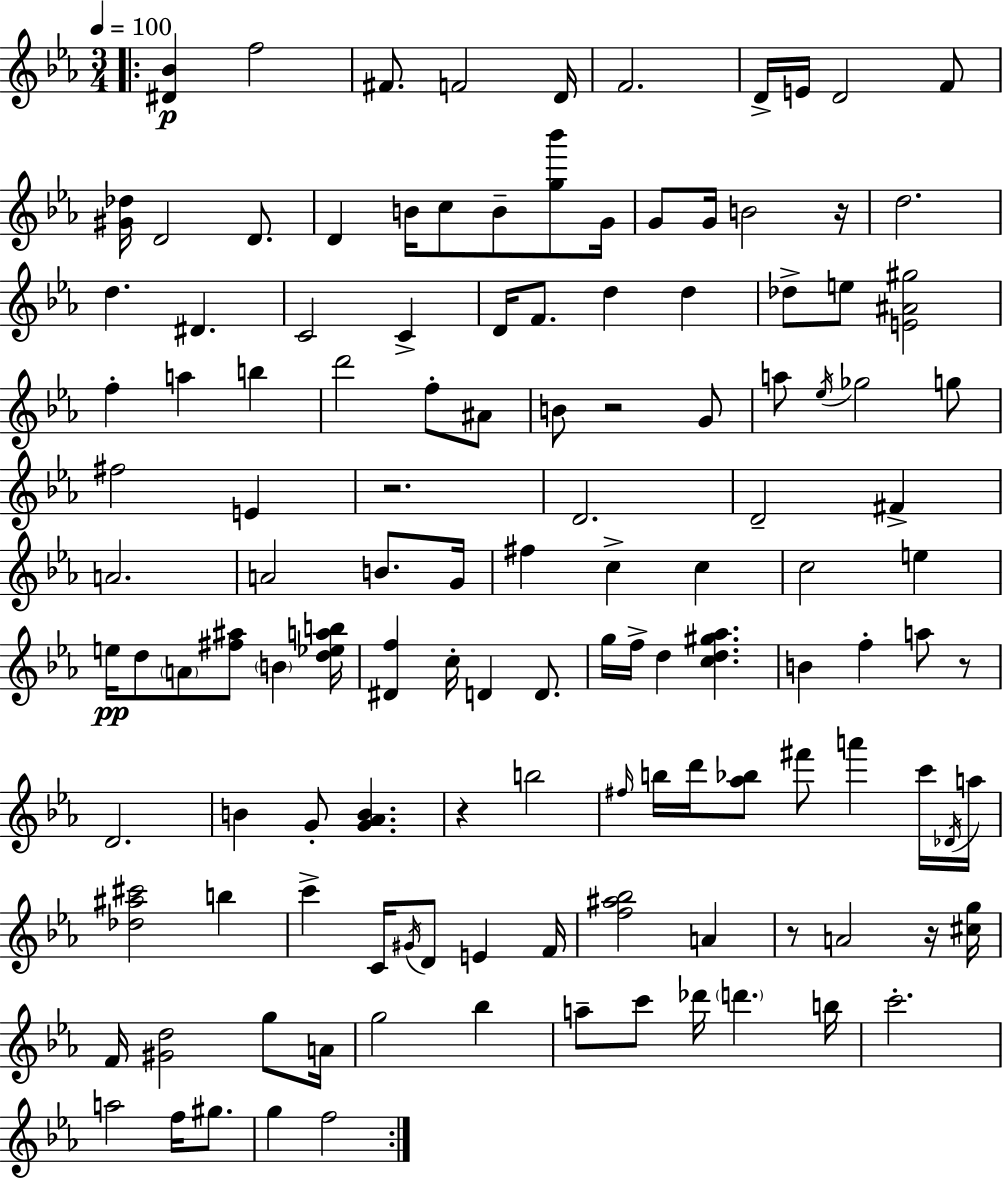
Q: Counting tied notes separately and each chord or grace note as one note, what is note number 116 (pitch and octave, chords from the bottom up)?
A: A5